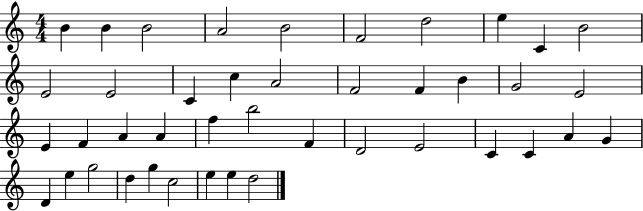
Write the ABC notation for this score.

X:1
T:
M:4/4
L:1/8
K:C
B2 B2 B4 | A4 B4 | F4 d4 | e2 C2 B4 |
E4 E4 | C2 c2 A4 | F4 F2 B2 | G4 E4 |
E2 F2 A2 A2 | f2 b4 F2 | D4 E4 | C2 C2 A2 G2 |
D2 e2 g4 | d2 g2 c4 | e2 e2 d4 |]